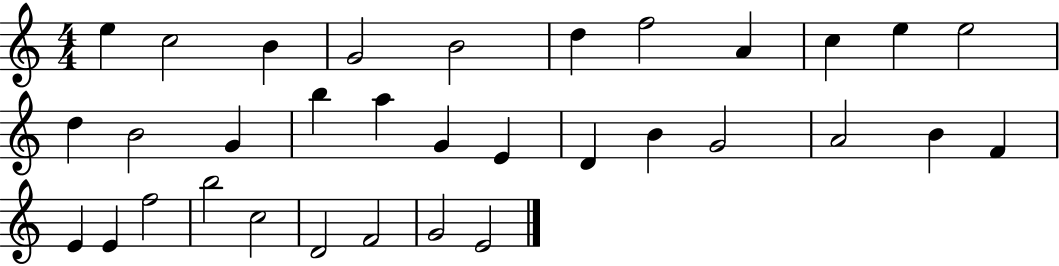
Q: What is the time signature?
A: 4/4